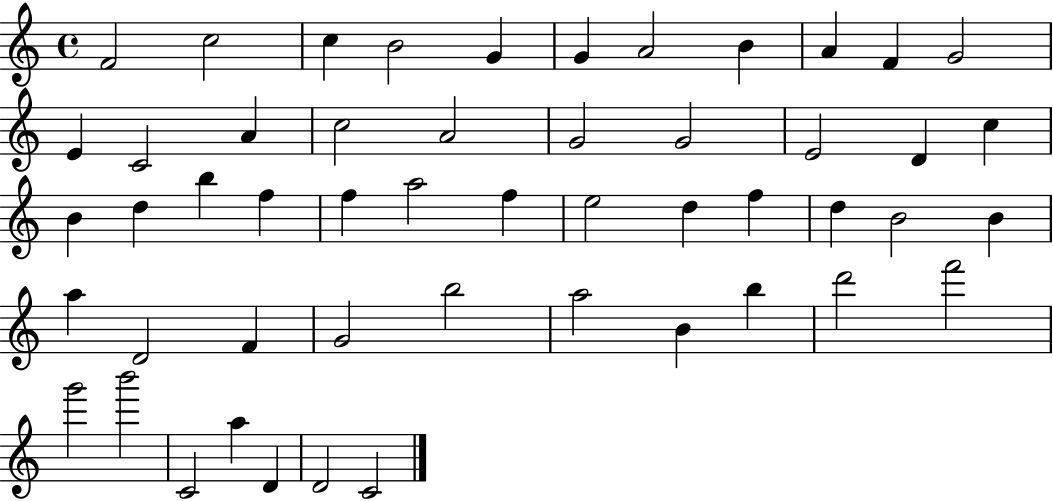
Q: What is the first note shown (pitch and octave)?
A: F4